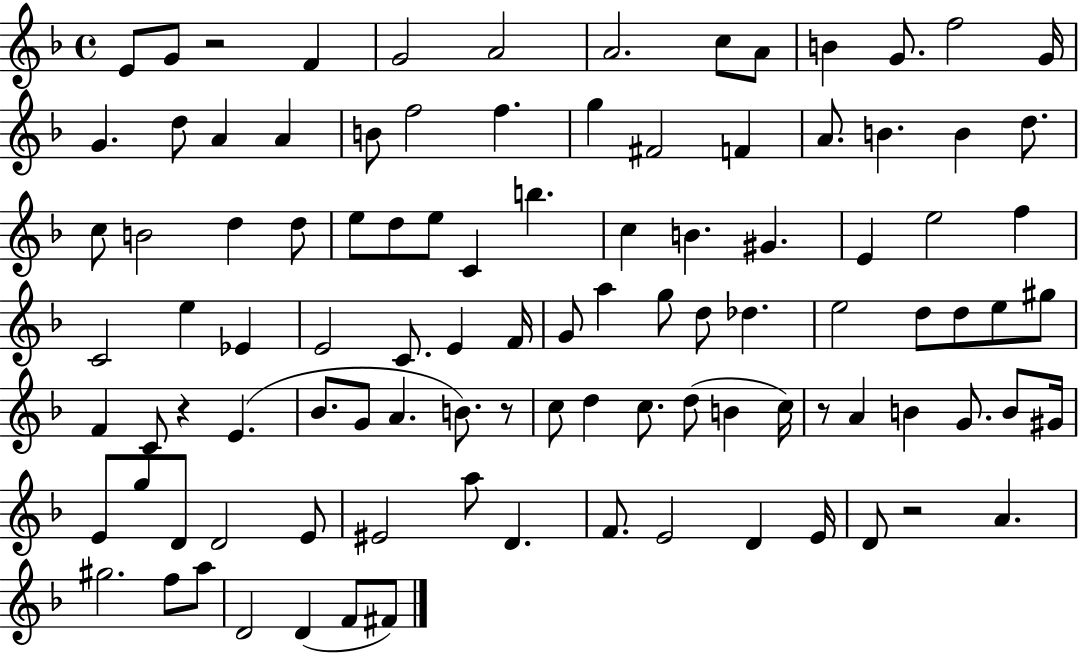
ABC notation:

X:1
T:
M:C
L:1/8
K:F
E G z4 F2 | G4 A4 | A6 c A | =B2 G3/2 f4 G/2 |
G3 d A2 A2 | =B f4 f3 | g2 ^F4 =F2 | A3/2 =B3 =B2 d3/2 |
c =B4 d2 d | e d e C2 =b3 | c2 =B3 ^G3 | E2 e4 f2 |
C4 e2 _E2 | E4 C3/2 E2 F/2 | G a2 g d _d3 | e4 d d e ^g |
F2 C z2 (E3 | B3/2 G A3 =B3/2) z | c d2 c3/2 (d =B2 c/2) | z A2 =B2 G3/2 =B ^G/2 |
E g D D4 E | ^E4 a D3 | F3/2 E4 D2 E/2 | D z4 A3 |
^g6 f a | D4 (D2 F ^F) |]